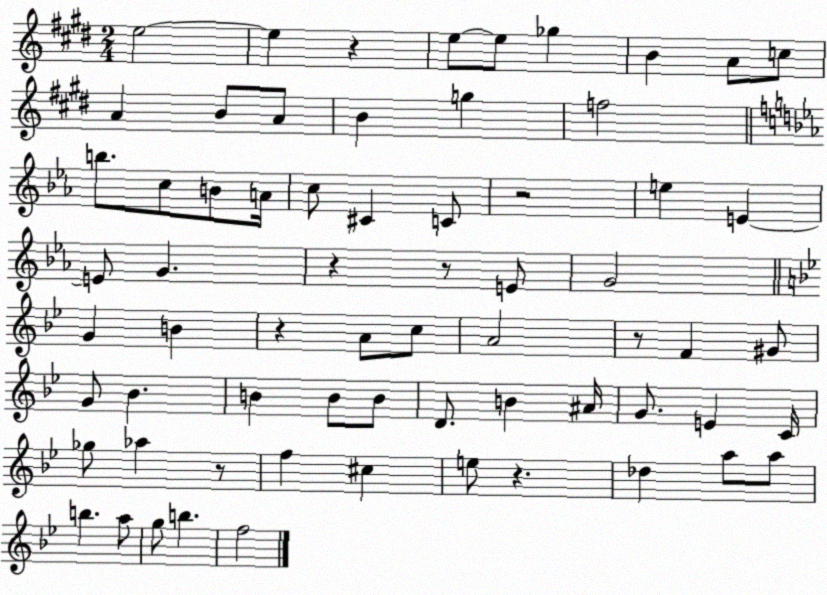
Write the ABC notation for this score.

X:1
T:
M:2/4
L:1/8
K:E
e4- | e2 z2 | e- e _g2 | B2 A =c |
A2 B A | B2 =g2 | =f4 ||
K:Eb
=b3/2 c =B =A/2 | c ^C2 =C | z4 | =e2 =E2- |
=E G3 | z2 z =E | G4 ||
K:Bb
G2 =B2 | z2 A c | A4 | z F2 ^G |
G B3 | =B2 =B =B | D3/2 =B2 ^A/2 | G3/2 =E2 C/2 |
_g _a2 z | f2 ^c2 | =e z3 | _d2 a a |
=b3 a | g =b3 | f4 |]